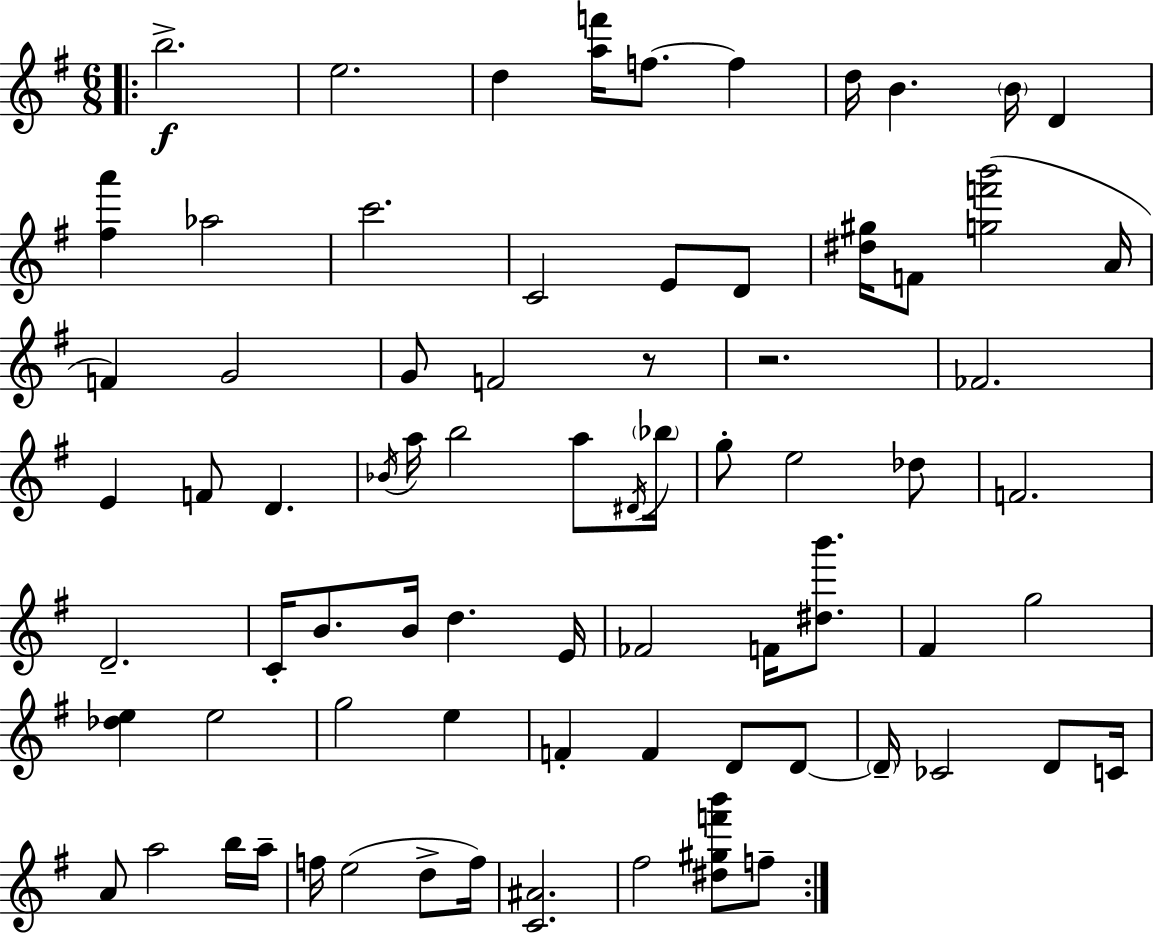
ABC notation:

X:1
T:
M:6/8
L:1/8
K:Em
|: !f!!accent!b6 | e6 | d2 [a=f']/2 =f3/2- =f2 | d/2 B3 B/2 D2 |
[fa']2 _a4 | c'6 | C4 E D | [^d^g]/2 =F ([=g=f'b']4 A/2 |
=F2) G4 | G =F4 z | z6 | _F6 |
E2 =F D3 | {/_B/2} a/2 =b4 a {/^D/2} _b/2 | .g e4 _d | =F6 |
!tenuto!D6 | .C/2 B3/2 B/2 d3 E/2 | _F4 =F/2 [^db']3/2 | F2 g4 |
[_de]2 e4 | g4 e2 | .=F2 =F2 D D- | !tenuto!D/2 _C4 D =C/2 |
A a4 b/2 !tenuto!a/2 | =f/2 (e4 !accent!d =f/2) | [C^A]6 | f4 [^d^g=f'b'] !tenuto!=f :|